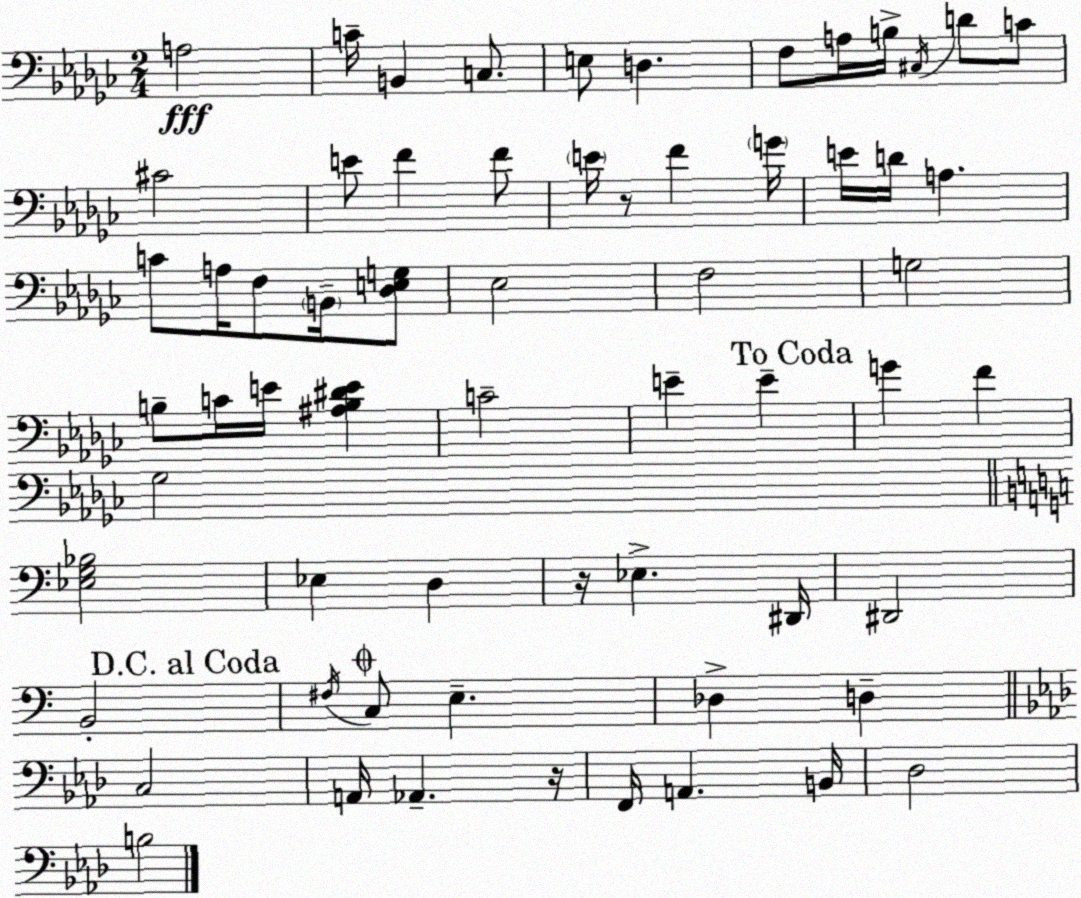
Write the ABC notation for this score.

X:1
T:
M:2/4
L:1/8
K:Ebm clef=bass
!fff!=A,4 | !tenuto!=C/2 =B,,2 =C,3/2 | =E, =D,3 | F, =A,/2 !accent!=B,/2 {/^C,/2} =D =C |
^C4 | =E F2 F | =E/2 z F2 =G/2 | =E/2 =D/2 =A,3 |
=C =A,/2 F, !tenuto!=B,,/2 [D,=E,=G,] | E,4 | F,4 | =G,4 |
!tenuto!=B, =C/2 =E/2 [^A,=B,^D=E]2 | !tenuto!=C4 | !tenuto!=E2 !tenuto!=E2 "^To Coda"| =G2 F2 |
G,4 ||
K:C clef=bass
[_E,G,_B,]4 | _E,2 D,2 | z/2 !accent!_E,3 ^D,,/2 | ^D,,4 |
.B,,4 "^D.C. al Coda"| {/^F,/2} !coda!C, !tenuto!E,3 | !accent!_D,2 !tenuto!=D,2 ||
K:Fm clef=bass
C,4 | =A,,/2 !tenuto!_A,,3 z/2 | F,,/2 =A,,3 =B,,/2 | D,4 |
=B,4 |]